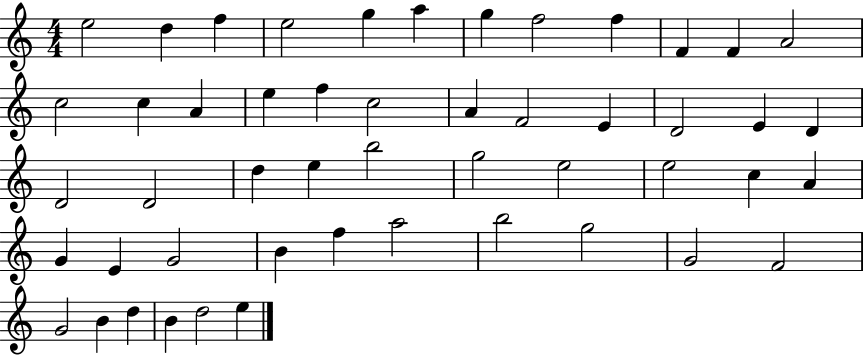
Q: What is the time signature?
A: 4/4